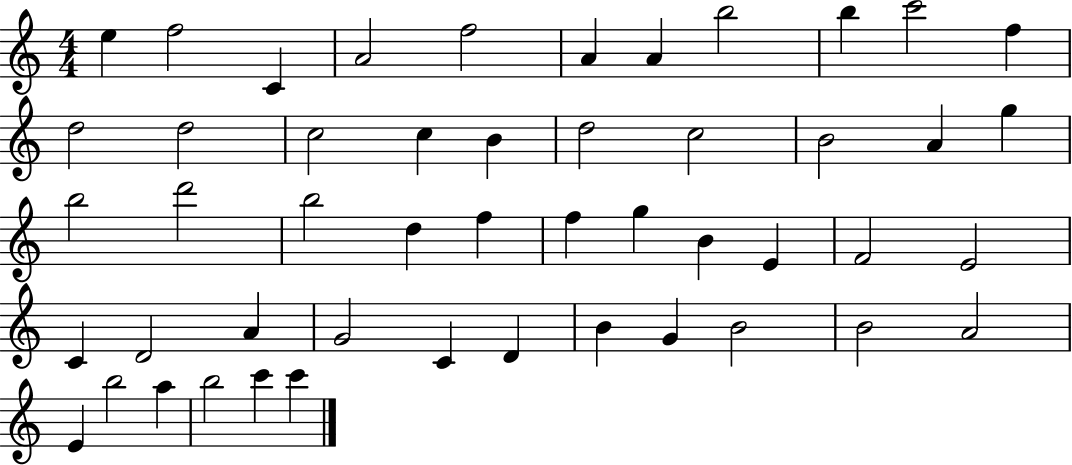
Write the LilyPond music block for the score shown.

{
  \clef treble
  \numericTimeSignature
  \time 4/4
  \key c \major
  e''4 f''2 c'4 | a'2 f''2 | a'4 a'4 b''2 | b''4 c'''2 f''4 | \break d''2 d''2 | c''2 c''4 b'4 | d''2 c''2 | b'2 a'4 g''4 | \break b''2 d'''2 | b''2 d''4 f''4 | f''4 g''4 b'4 e'4 | f'2 e'2 | \break c'4 d'2 a'4 | g'2 c'4 d'4 | b'4 g'4 b'2 | b'2 a'2 | \break e'4 b''2 a''4 | b''2 c'''4 c'''4 | \bar "|."
}